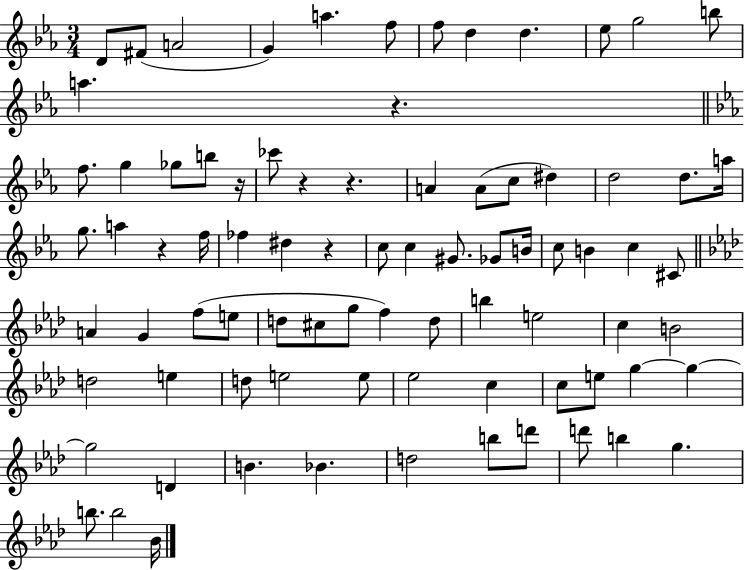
{
  \clef treble
  \numericTimeSignature
  \time 3/4
  \key ees \major
  d'8 fis'8( a'2 | g'4) a''4. f''8 | f''8 d''4 d''4. | ees''8 g''2 b''8 | \break a''4. r4. | \bar "||" \break \key ees \major f''8. g''4 ges''8 b''8 r16 | ces'''8 r4 r4. | a'4 a'8( c''8 dis''4) | d''2 d''8. a''16 | \break g''8. a''4 r4 f''16 | fes''4 dis''4 r4 | c''8 c''4 gis'8. ges'8 b'16 | c''8 b'4 c''4 cis'8 | \break \bar "||" \break \key f \minor a'4 g'4 f''8( e''8 | d''8 cis''8 g''8 f''4) d''8 | b''4 e''2 | c''4 b'2 | \break d''2 e''4 | d''8 e''2 e''8 | ees''2 c''4 | c''8 e''8 g''4~ g''4~ | \break g''2 d'4 | b'4. bes'4. | d''2 b''8 d'''8 | d'''8 b''4 g''4. | \break b''8. b''2 bes'16 | \bar "|."
}